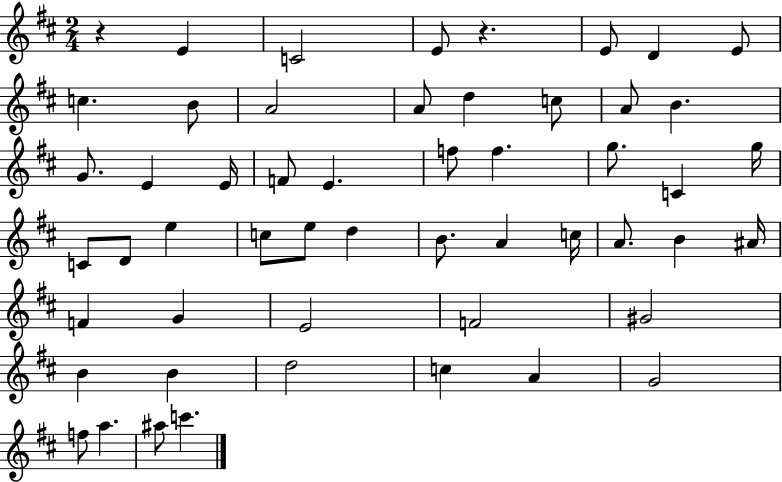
X:1
T:
M:2/4
L:1/8
K:D
z2 E2 | =C4 | E z3 | E D2 E |
=c3 B | A4 | A d2 =c | A B3 |
G3/2 E2 E/2 | =F E3 | =f =f3 | g3/2 =C2 g/2 |
=C D e2 | =c e d2 | B3/2 A2 =c/2 | A3/2 B2 ^A/2 |
=F2 G2 | E4 | =F4 | ^G4 |
B2 B2 | d4 | =c2 A2 | G4 |
=f a3 | ^a =c'3 |]